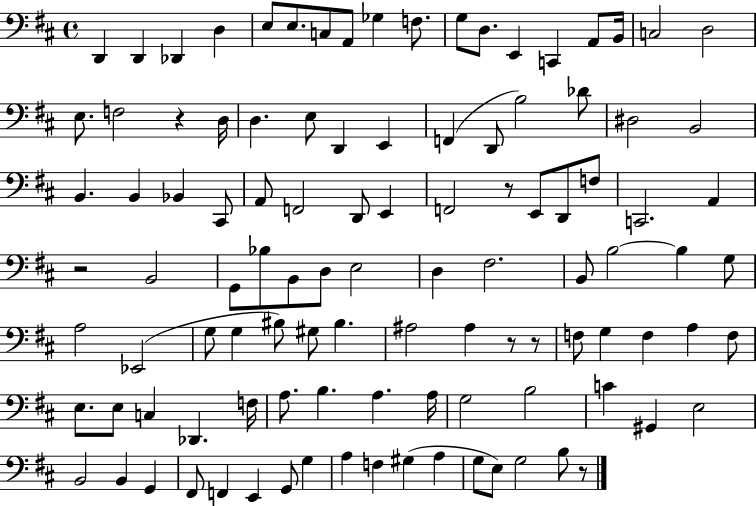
D2/q D2/q Db2/q D3/q E3/e E3/e. C3/e A2/e Gb3/q F3/e. G3/e D3/e. E2/q C2/q A2/e B2/s C3/h D3/h E3/e. F3/h R/q D3/s D3/q. E3/e D2/q E2/q F2/q D2/e B3/h Db4/e D#3/h B2/h B2/q. B2/q Bb2/q C#2/e A2/e F2/h D2/e E2/q F2/h R/e E2/e D2/e F3/e C2/h. A2/q R/h B2/h G2/e Bb3/e B2/e D3/e E3/h D3/q F#3/h. B2/e B3/h B3/q G3/e A3/h Eb2/h G3/e G3/q B#3/e G#3/e B#3/q. A#3/h A#3/q R/e R/e F3/e G3/q F3/q A3/q F3/e E3/e. E3/e C3/q Db2/q. F3/s A3/e. B3/q. A3/q. A3/s G3/h B3/h C4/q G#2/q E3/h B2/h B2/q G2/q F#2/e F2/q E2/q G2/e G3/q A3/q F3/q G#3/q A3/q G3/e E3/e G3/h B3/e R/e